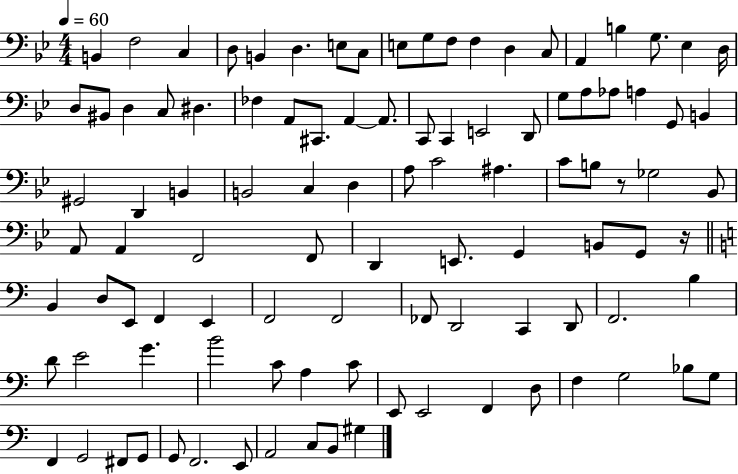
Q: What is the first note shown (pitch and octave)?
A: B2